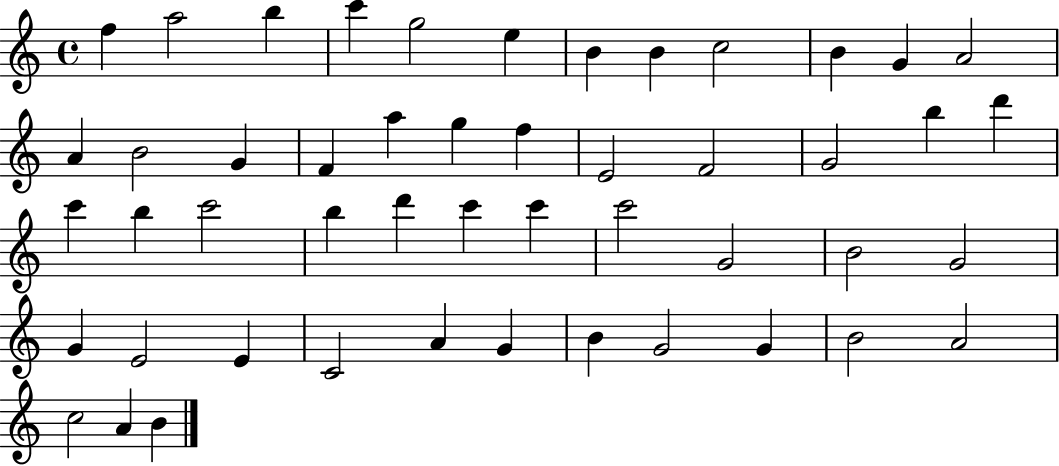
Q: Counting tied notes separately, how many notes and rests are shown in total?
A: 49